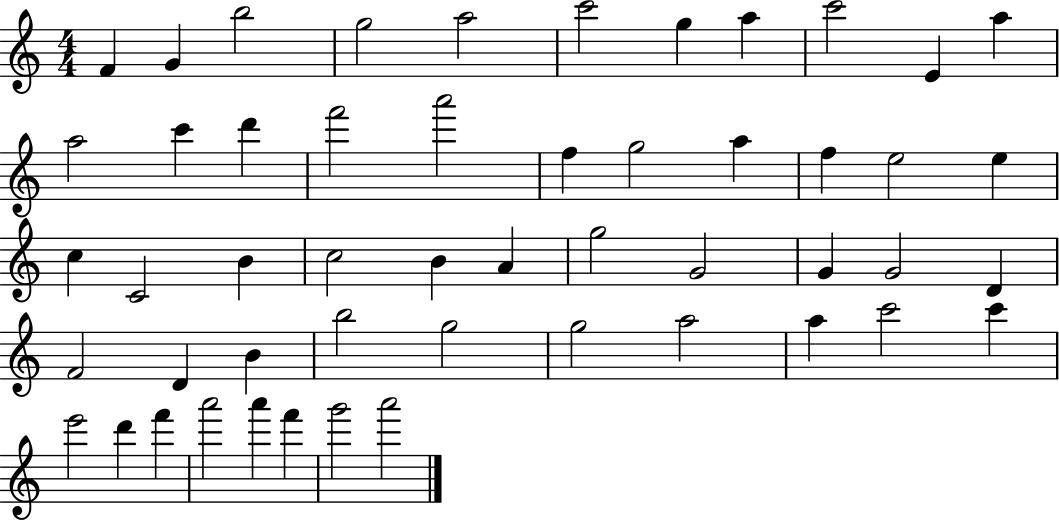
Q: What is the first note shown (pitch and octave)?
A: F4